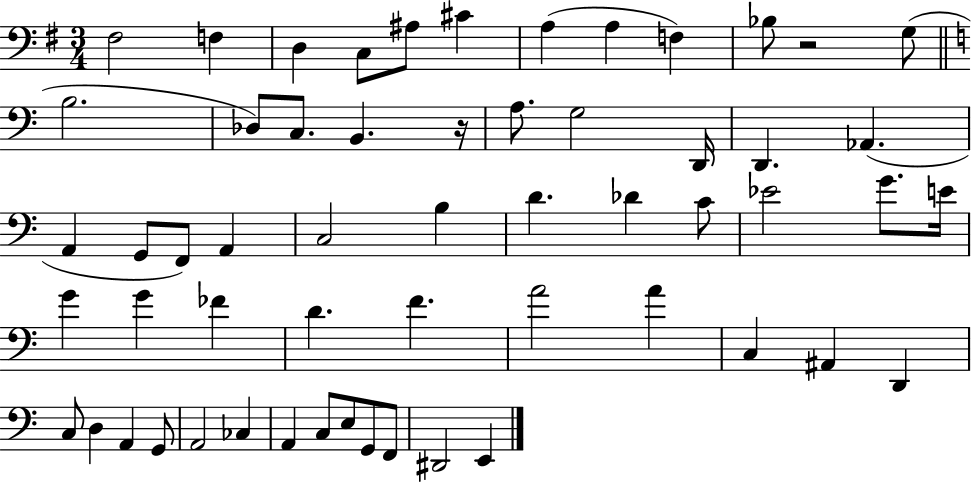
X:1
T:
M:3/4
L:1/8
K:G clef=bass
F,4 =F,2 | D,2 C, ^A, ^C2 | (A,2 A,2 =F,2) | _B, z4 (G, ||
K:C clef=bass
B,6 | _D,) C,3/2 B,,3 z/2 | A,3/2 G,4 D,,/2 | D,,3 (_A,,3 |
A,,2 G,, F,,) A,,2 | C,4 B,2 | D3 _D2 C | _E4 G3/2 =E/2 |
G2 G2 _F2 | D3 F3 | A4 A2 | C,2 ^A,,2 D,,2 |
C, D,2 A,,2 G,, | A,,4 _C,2 | A,,2 C, E, G,, F,, | ^D,,4 E,,2 |]